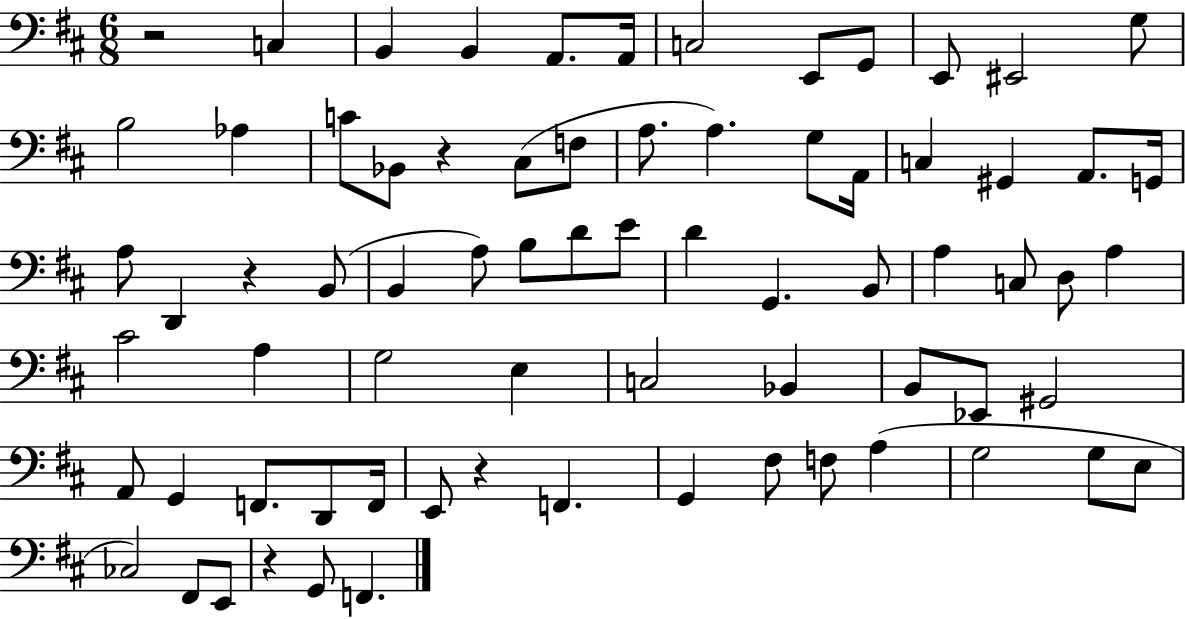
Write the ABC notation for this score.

X:1
T:
M:6/8
L:1/8
K:D clef=bass
z4 =C,2 | B,,2 B,,2 A,,3/2 A,,/2 | =C,4 E,, G,, | E,, ^E,,4 G, |
B,4 _A,2 | =C _B,, z2 (^C, =F, | A,3/2 A,3) G, A,,/2 | =C,2 ^G,,2 A,,3/2 =G,,/2 |
A, D,,2 z2 (B,, | B,,2 A,) B, D E | D2 G,,3 B,, | A,2 =C, D, A,2 |
C4 A,2 | G,4 E,2 | =C,4 _B,,2 | B,, _E,, ^G,,4 |
A,, G,,2 =F,,3/2 D,, =F,,/2 | E,, z2 =F,,3 | G,,2 F, =F, (A,2 | G,4 G, E, |
_C,4) F,, E,, | z2 G,, =F,,3 |]